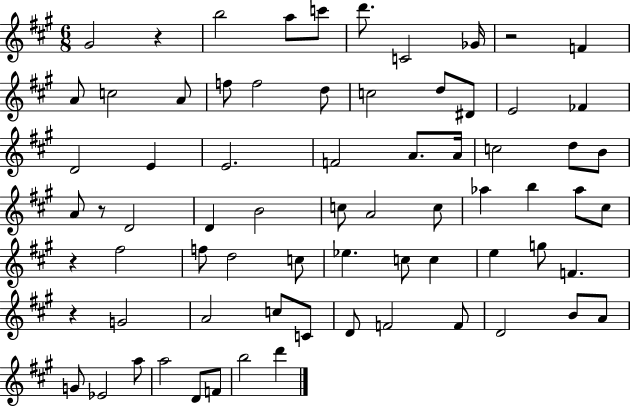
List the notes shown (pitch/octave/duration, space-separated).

G#4/h R/q B5/h A5/e C6/e D6/e. C4/h Gb4/s R/h F4/q A4/e C5/h A4/e F5/e F5/h D5/e C5/h D5/e D#4/e E4/h Fb4/q D4/h E4/q E4/h. F4/h A4/e. A4/s C5/h D5/e B4/e A4/e R/e D4/h D4/q B4/h C5/e A4/h C5/e Ab5/q B5/q Ab5/e C#5/e R/q F#5/h F5/e D5/h C5/e Eb5/q. C5/e C5/q E5/q G5/e F4/q. R/q G4/h A4/h C5/e C4/e D4/e F4/h F4/e D4/h B4/e A4/e G4/e Eb4/h A5/e A5/h D4/e F4/e B5/h D6/q